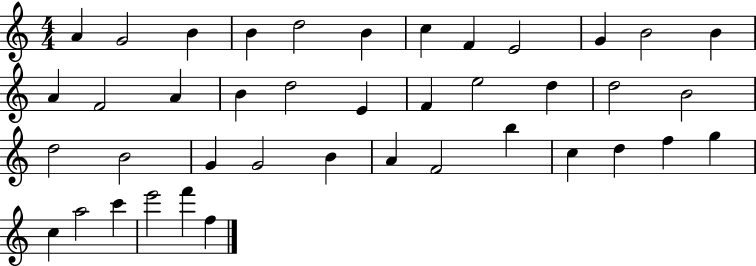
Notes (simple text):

A4/q G4/h B4/q B4/q D5/h B4/q C5/q F4/q E4/h G4/q B4/h B4/q A4/q F4/h A4/q B4/q D5/h E4/q F4/q E5/h D5/q D5/h B4/h D5/h B4/h G4/q G4/h B4/q A4/q F4/h B5/q C5/q D5/q F5/q G5/q C5/q A5/h C6/q E6/h F6/q F5/q